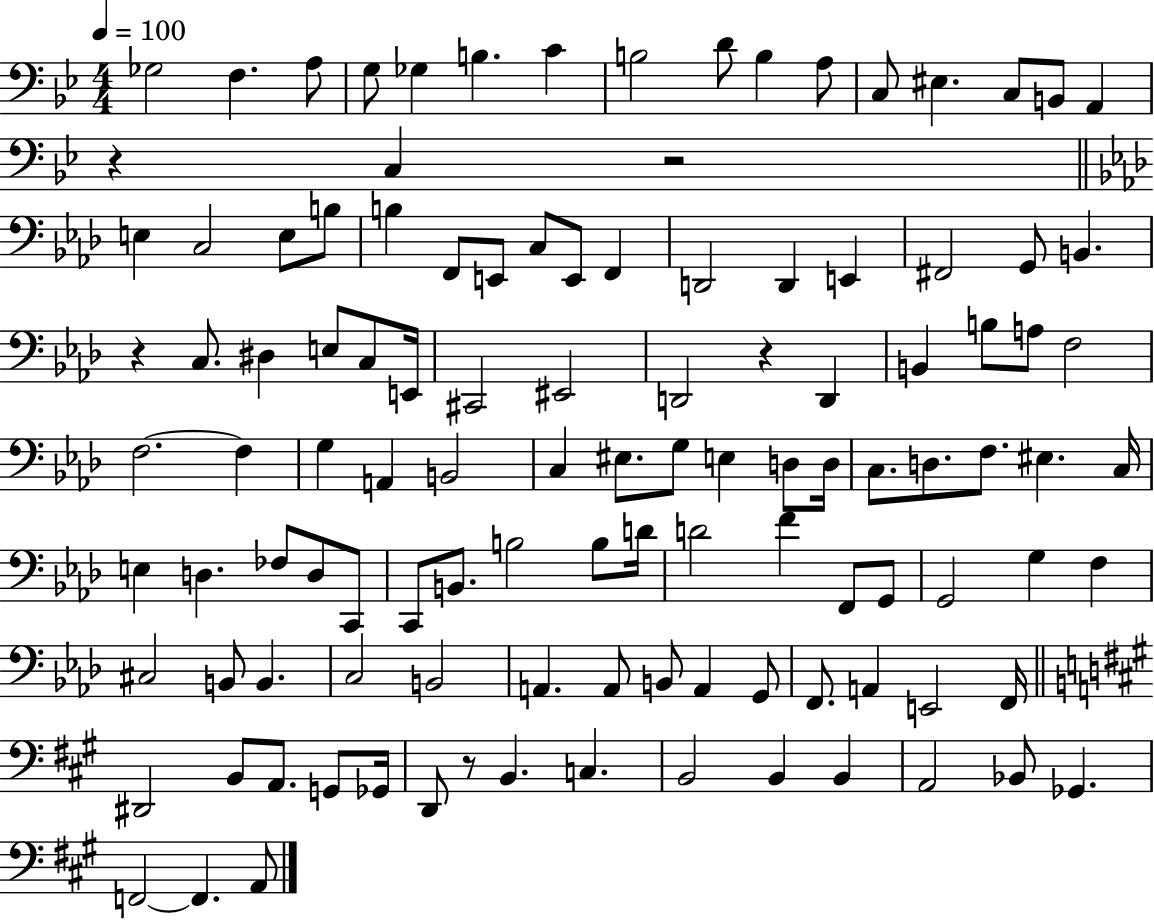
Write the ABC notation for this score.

X:1
T:
M:4/4
L:1/8
Q:1/4=100
K:Bb clef=bass
_G,4 F,3 A, | G, _G,2 =B,3 C2 | =B,4 D =B,2 A, | C, ^E,3 C, =B,, A,,2 |
z2 C,2 z4 ||
K:Ab clef=bass
=E,2 C,4 =E, =B, | =B,2 F,, =E,, C, =E,, F,,2 | =D,,4 =D,,2 =E,,2 | ^F,,4 G,, =B,,3 |
z2 C,3/2 ^D,2 =E, C, =E,,/2 | ^C,,4 ^E,,4 | =D,,4 z2 =D,,2 | =B,,2 =B, =A, F,4 |
F,6- F,2 | G,2 =A,,2 =B,,4 | C,2 ^E,3/2 G, =E,2 =D, =D,/2 | C,3/2 =D,3/2 F,3/2 ^E,3 C,/2 |
=E,2 =D,3 _F, =D, C,, | C,, =B,,3/2 =B,4 =B, =D/2 | =D4 F2 F,, G,, | G,,4 G,2 F,2 |
^C,4 =B,, =B,,3 | C,4 =B,,4 | =A,,3 =A,, =B,, =A,,2 G,, | F,,3/2 =A,,2 =E,,4 F,,/2 ||
K:A clef=bass
^D,,4 B,, A,,3/2 =G,, _G,,/2 | D,, z B,,3 =C,3 | B,,4 B,,2 B,,2 | A,,4 _B,, _G,,3 |
=F,,4- =F,,3 A,, |]